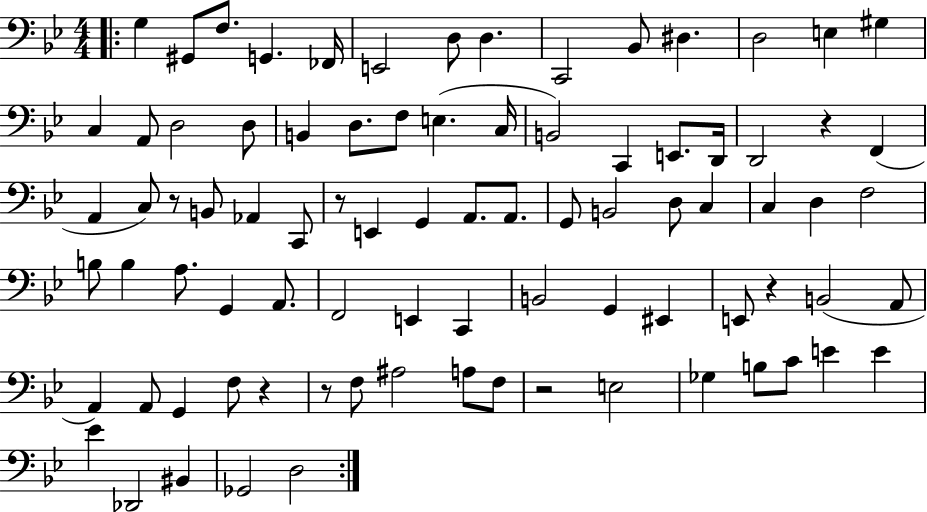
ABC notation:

X:1
T:
M:4/4
L:1/8
K:Bb clef=bass
|: G,2 ^G,, F,3/2 =G,,3 _F,,/2 | =E,,4 D, D,3 | C,,4 B,, ^D,3 | D,4 =E,2 ^G,2 |
C,2 A,, D,4 D, | =B,,2 D,3/2 F, (=E,3 C,/2 | =B,,4) C,,2 =E,,3/2 D,,/2 | D,,4 z2 (F,,2 |
A,,2 C,) z =B,, _A,,2 C,, | z =E,,2 G,,2 A,,3/2 A,,3/2 | G,, =B,,4 D, C,2 | C,2 D,2 F,4 |
=B, =B,2 A,3/2 G,,2 A,,3/2 | F,,4 =E,,2 C,,2 | =B,,4 G,,2 ^E,,2 | =E,, z2 (=B,,4 A,, |
A,,2) A,, G,,2 F, z2 | z F, ^A,4 =A, F, | z4 =E,4 | _G,2 =B, C =E2 =E2 |
E2 _D,,4 ^B,,2 | _G,,4 D,4 :|